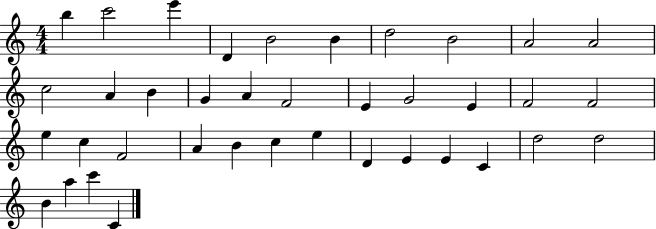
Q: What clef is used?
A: treble